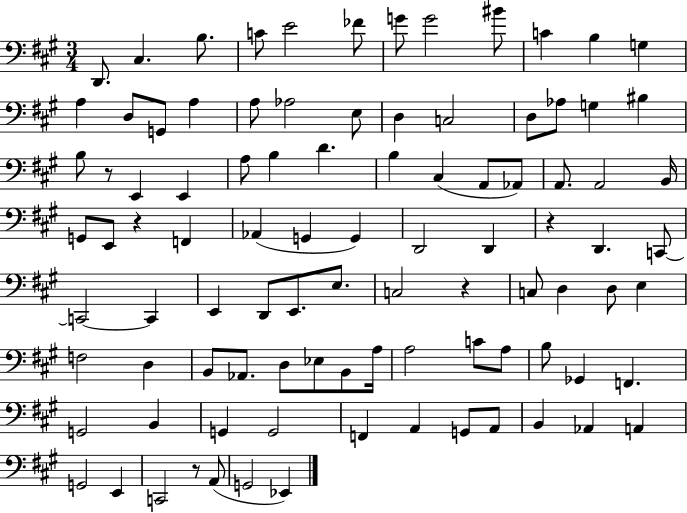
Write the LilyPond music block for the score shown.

{
  \clef bass
  \numericTimeSignature
  \time 3/4
  \key a \major
  d,8. cis4. b8. | c'8 e'2 fes'8 | g'8 g'2 bis'8 | c'4 b4 g4 | \break a4 d8 g,8 a4 | a8 aes2 e8 | d4 c2 | d8 aes8 g4 bis4 | \break b8 r8 e,4 e,4 | a8 b4 d'4. | b4 cis4( a,8 aes,8) | a,8. a,2 b,16 | \break g,8 e,8 r4 f,4 | aes,4( g,4 g,4) | d,2 d,4 | r4 d,4. c,8~ | \break c,2~ c,4 | e,4 d,8 e,8. e8. | c2 r4 | c8 d4 d8 e4 | \break f2 d4 | b,8 aes,8. d8 ees8 b,8 a16 | a2 c'8 a8 | b8 ges,4 f,4. | \break g,2 b,4 | g,4 g,2 | f,4 a,4 g,8 a,8 | b,4 aes,4 a,4 | \break g,2 e,4 | c,2 r8 a,8( | g,2 ees,4) | \bar "|."
}